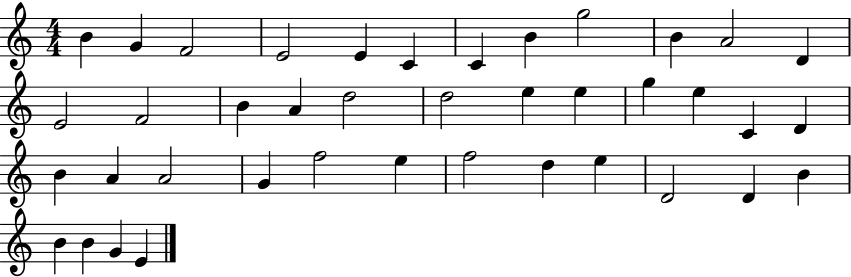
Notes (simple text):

B4/q G4/q F4/h E4/h E4/q C4/q C4/q B4/q G5/h B4/q A4/h D4/q E4/h F4/h B4/q A4/q D5/h D5/h E5/q E5/q G5/q E5/q C4/q D4/q B4/q A4/q A4/h G4/q F5/h E5/q F5/h D5/q E5/q D4/h D4/q B4/q B4/q B4/q G4/q E4/q